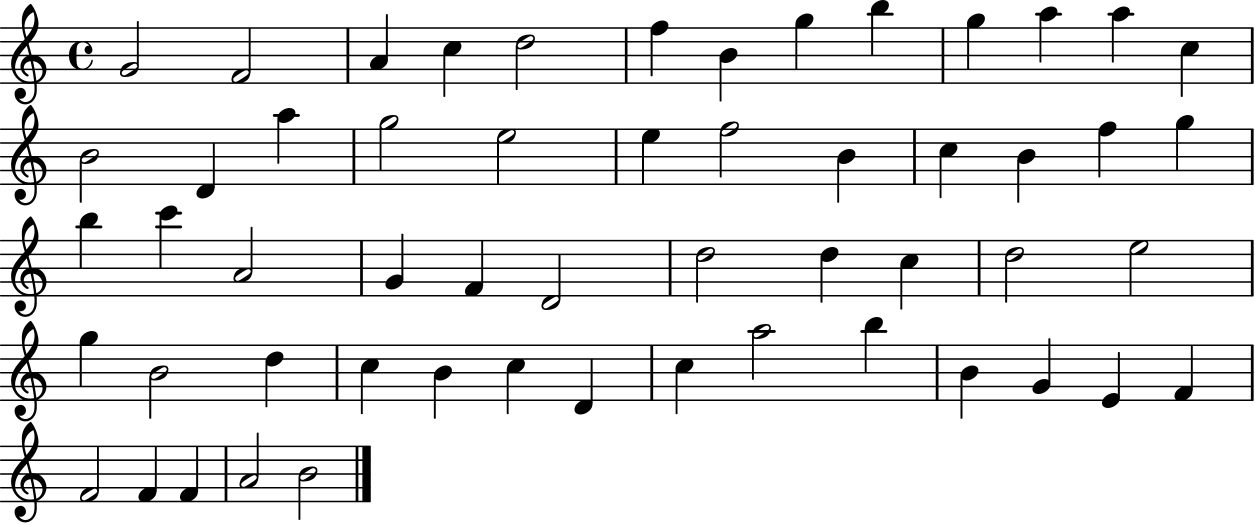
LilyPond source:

{
  \clef treble
  \time 4/4
  \defaultTimeSignature
  \key c \major
  g'2 f'2 | a'4 c''4 d''2 | f''4 b'4 g''4 b''4 | g''4 a''4 a''4 c''4 | \break b'2 d'4 a''4 | g''2 e''2 | e''4 f''2 b'4 | c''4 b'4 f''4 g''4 | \break b''4 c'''4 a'2 | g'4 f'4 d'2 | d''2 d''4 c''4 | d''2 e''2 | \break g''4 b'2 d''4 | c''4 b'4 c''4 d'4 | c''4 a''2 b''4 | b'4 g'4 e'4 f'4 | \break f'2 f'4 f'4 | a'2 b'2 | \bar "|."
}